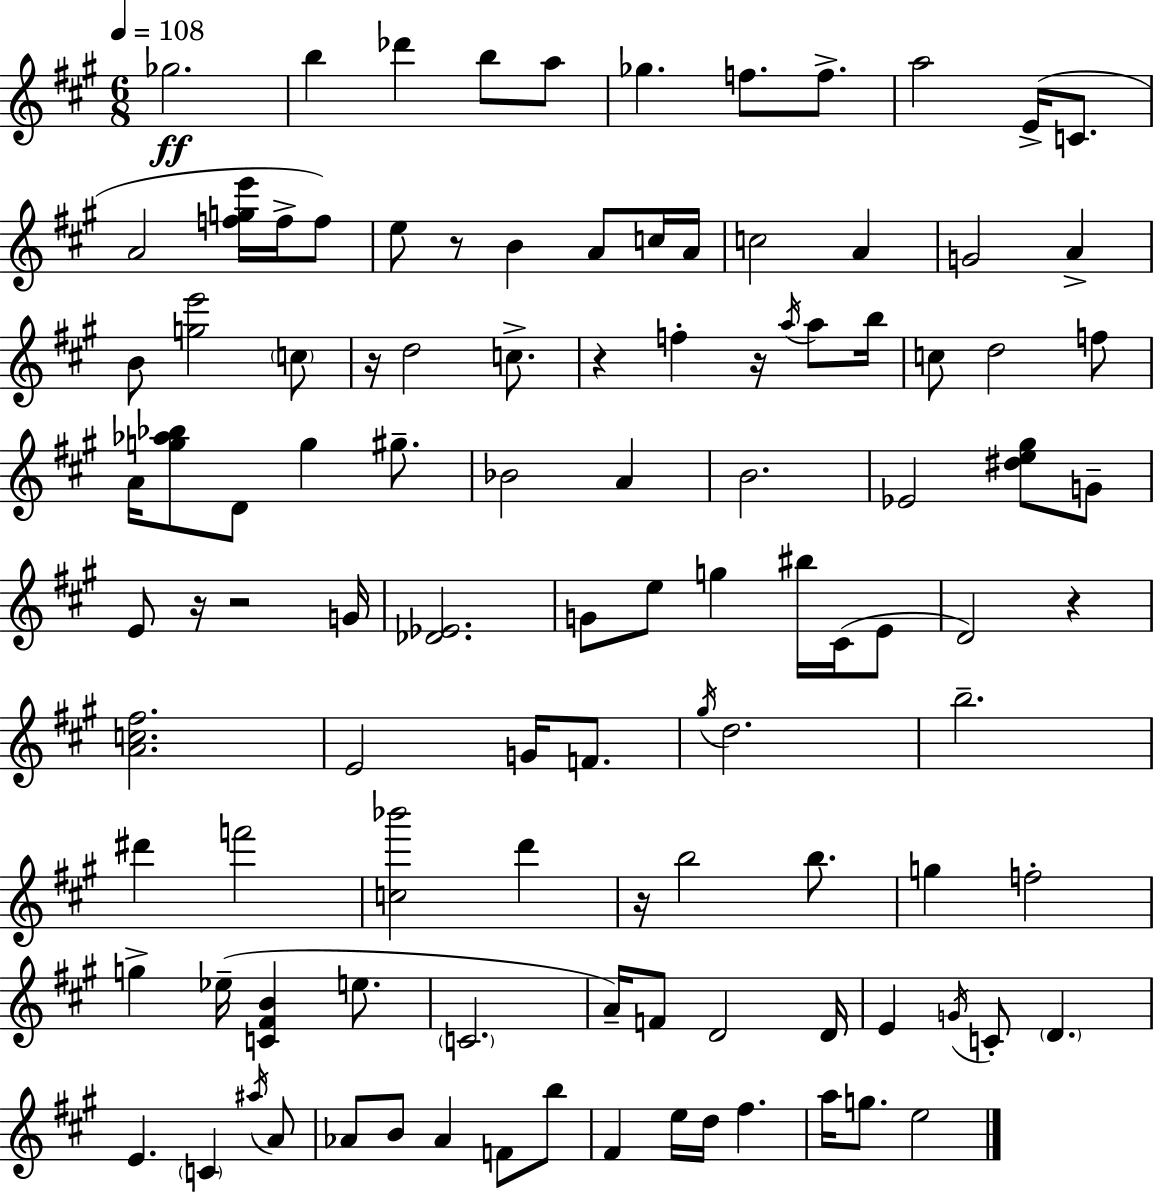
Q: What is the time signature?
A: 6/8